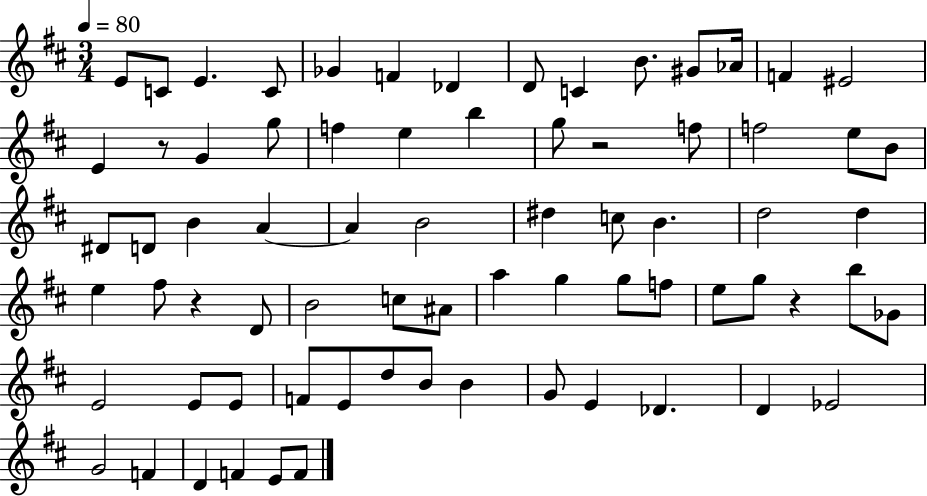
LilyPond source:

{
  \clef treble
  \numericTimeSignature
  \time 3/4
  \key d \major
  \tempo 4 = 80
  e'8 c'8 e'4. c'8 | ges'4 f'4 des'4 | d'8 c'4 b'8. gis'8 aes'16 | f'4 eis'2 | \break e'4 r8 g'4 g''8 | f''4 e''4 b''4 | g''8 r2 f''8 | f''2 e''8 b'8 | \break dis'8 d'8 b'4 a'4~ | a'4 b'2 | dis''4 c''8 b'4. | d''2 d''4 | \break e''4 fis''8 r4 d'8 | b'2 c''8 ais'8 | a''4 g''4 g''8 f''8 | e''8 g''8 r4 b''8 ges'8 | \break e'2 e'8 e'8 | f'8 e'8 d''8 b'8 b'4 | g'8 e'4 des'4. | d'4 ees'2 | \break g'2 f'4 | d'4 f'4 e'8 f'8 | \bar "|."
}